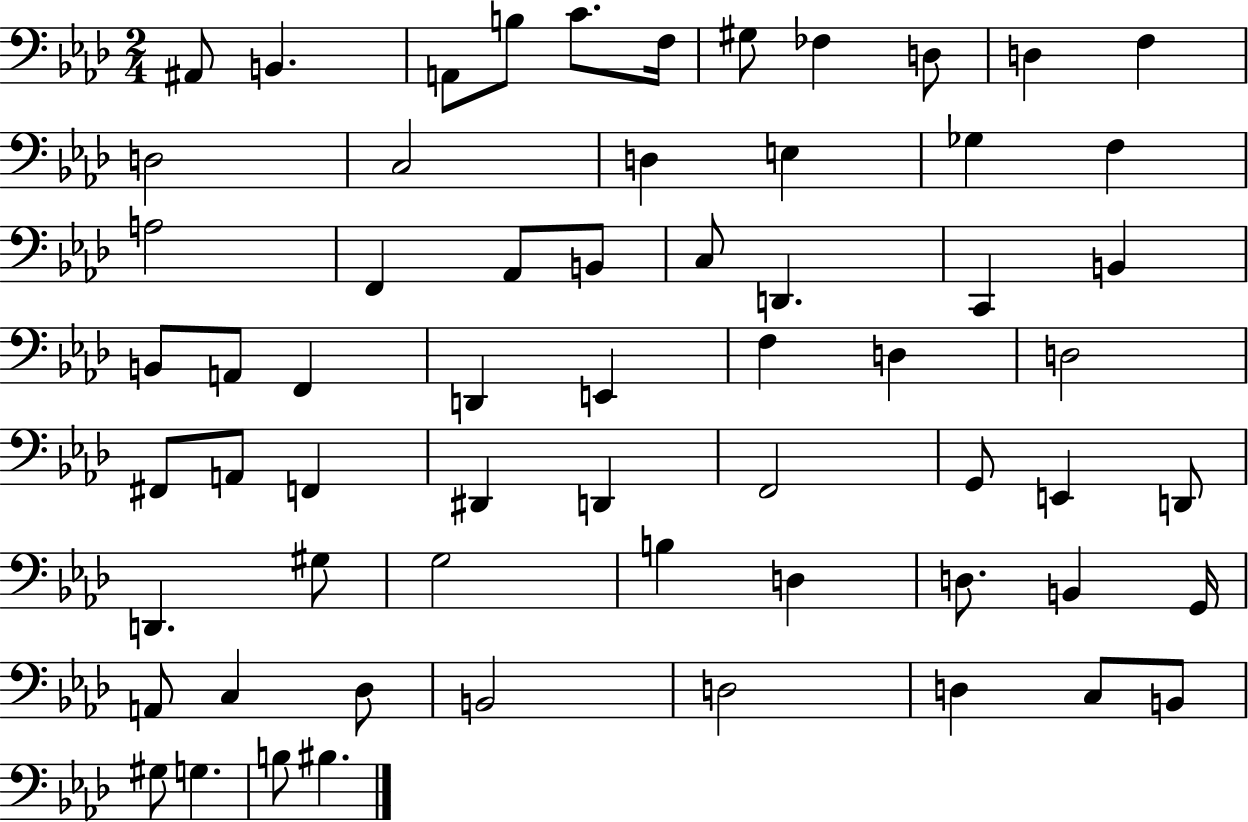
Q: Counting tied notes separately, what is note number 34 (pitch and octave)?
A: F#2